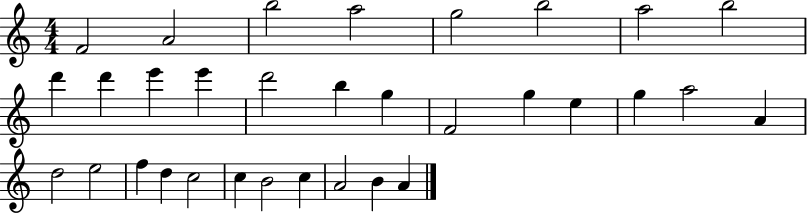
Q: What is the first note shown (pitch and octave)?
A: F4